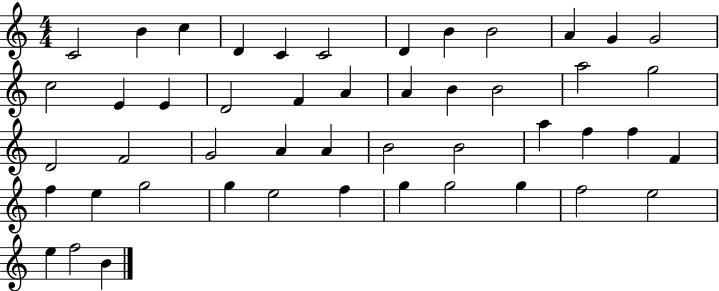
C4/h B4/q C5/q D4/q C4/q C4/h D4/q B4/q B4/h A4/q G4/q G4/h C5/h E4/q E4/q D4/h F4/q A4/q A4/q B4/q B4/h A5/h G5/h D4/h F4/h G4/h A4/q A4/q B4/h B4/h A5/q F5/q F5/q F4/q F5/q E5/q G5/h G5/q E5/h F5/q G5/q G5/h G5/q F5/h E5/h E5/q F5/h B4/q